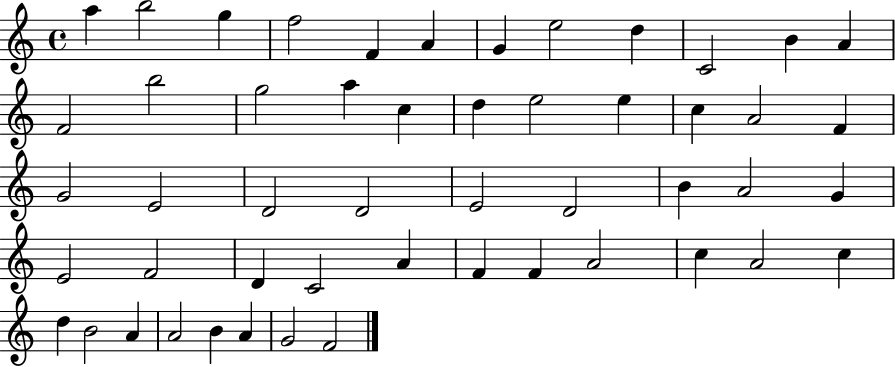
{
  \clef treble
  \time 4/4
  \defaultTimeSignature
  \key c \major
  a''4 b''2 g''4 | f''2 f'4 a'4 | g'4 e''2 d''4 | c'2 b'4 a'4 | \break f'2 b''2 | g''2 a''4 c''4 | d''4 e''2 e''4 | c''4 a'2 f'4 | \break g'2 e'2 | d'2 d'2 | e'2 d'2 | b'4 a'2 g'4 | \break e'2 f'2 | d'4 c'2 a'4 | f'4 f'4 a'2 | c''4 a'2 c''4 | \break d''4 b'2 a'4 | a'2 b'4 a'4 | g'2 f'2 | \bar "|."
}